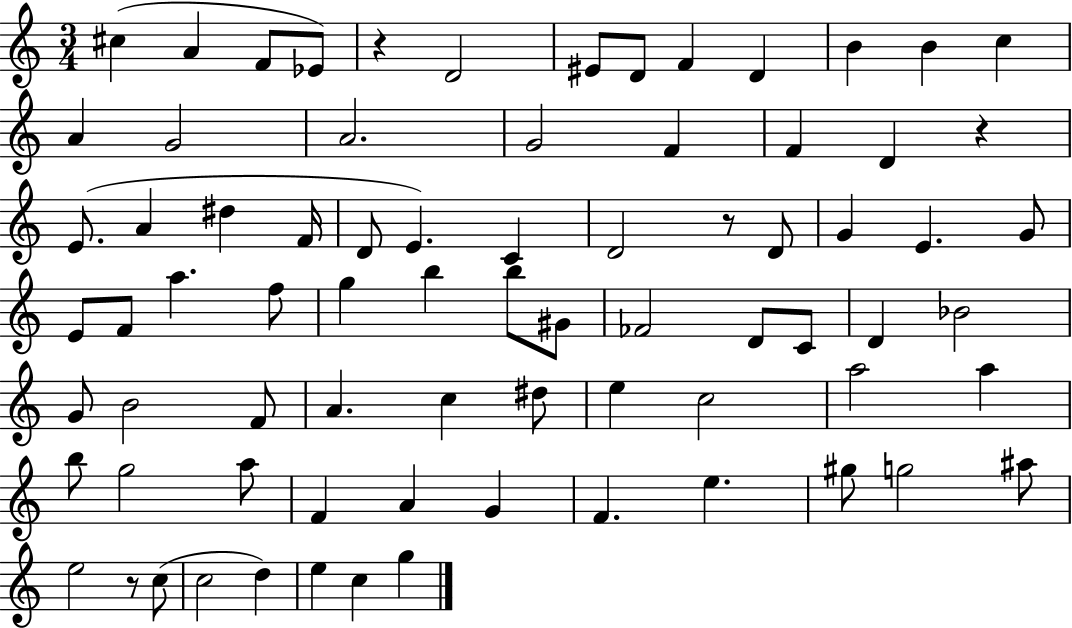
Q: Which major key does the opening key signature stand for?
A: C major